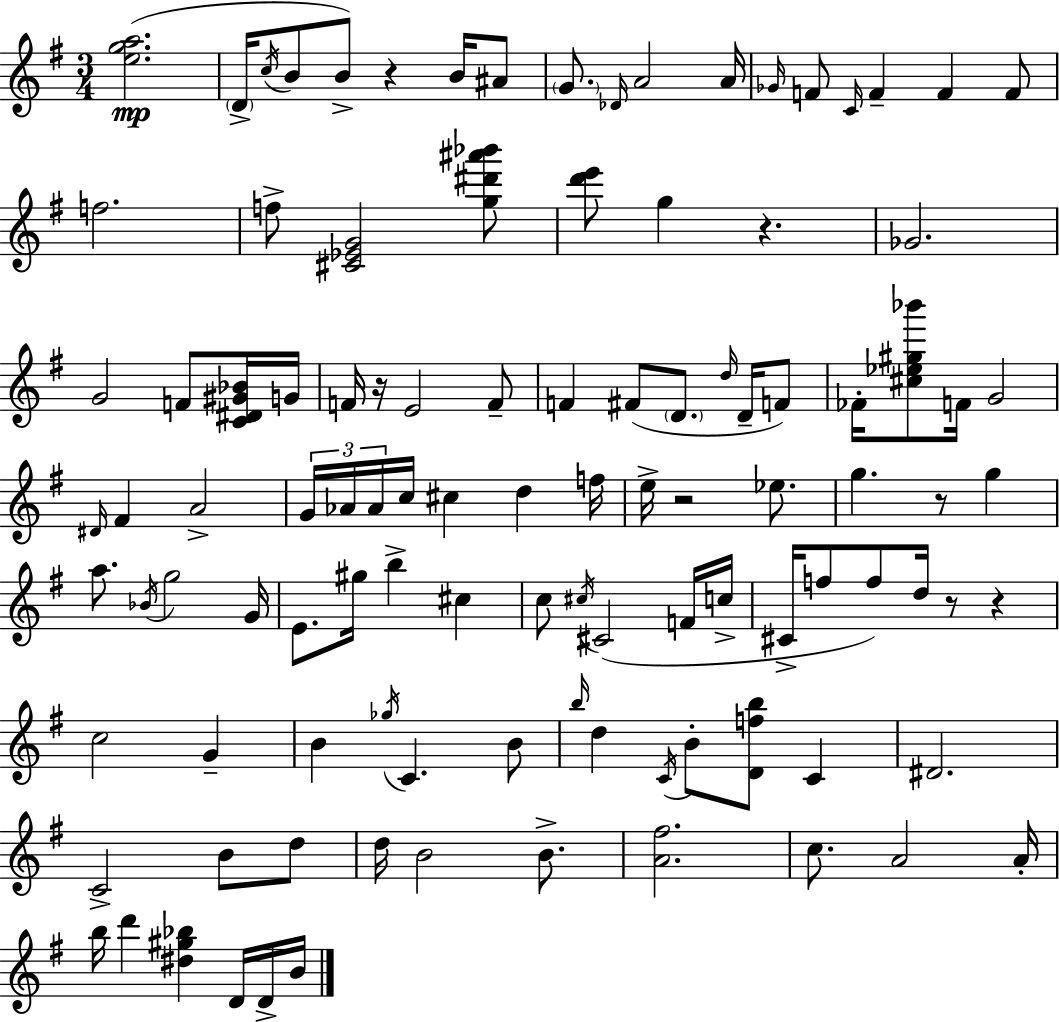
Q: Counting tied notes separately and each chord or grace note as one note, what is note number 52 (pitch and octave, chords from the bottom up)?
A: E5